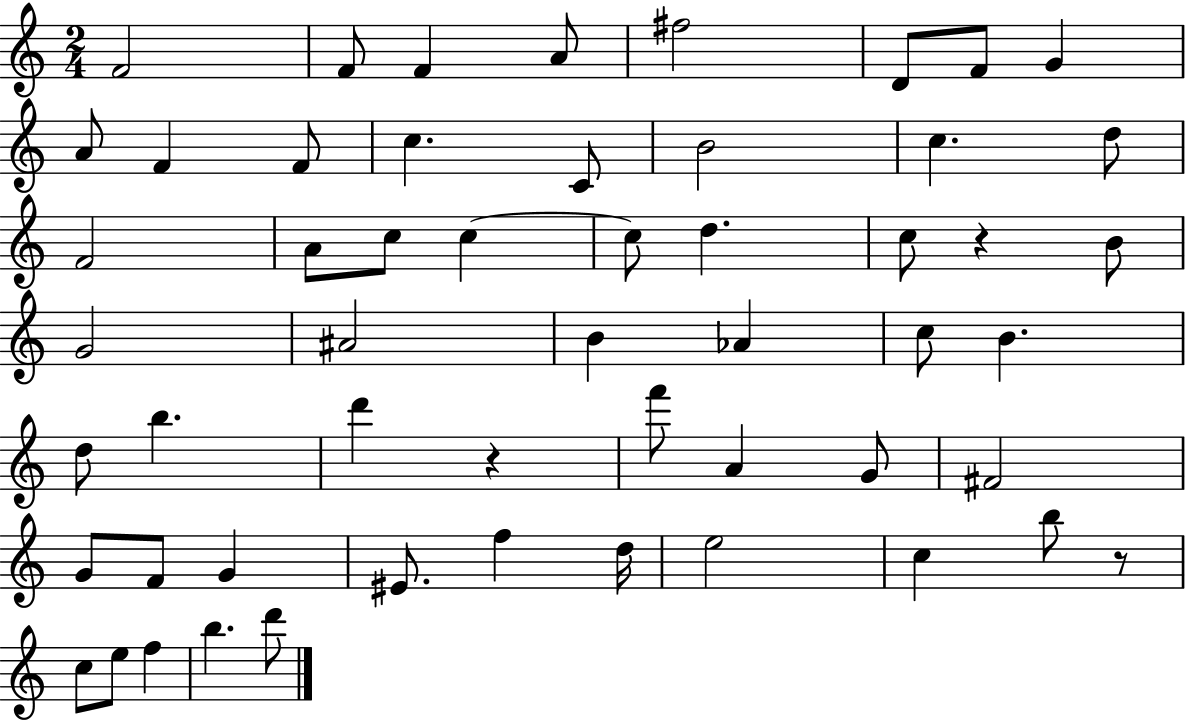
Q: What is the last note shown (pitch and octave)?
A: D6